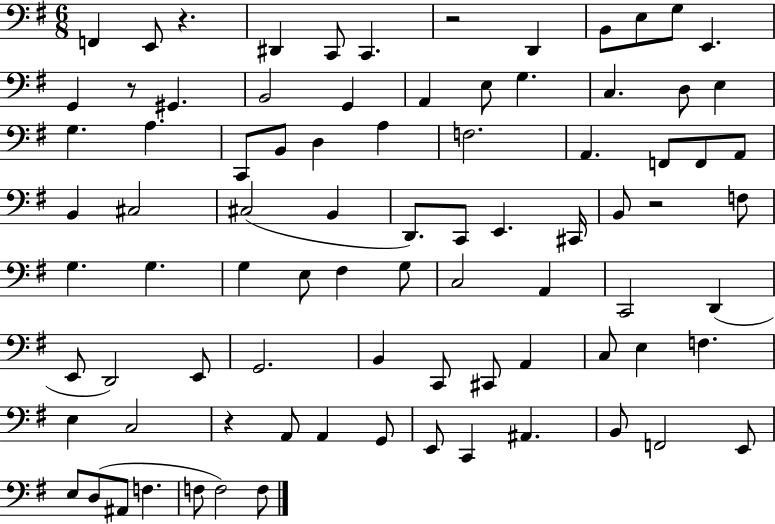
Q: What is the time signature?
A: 6/8